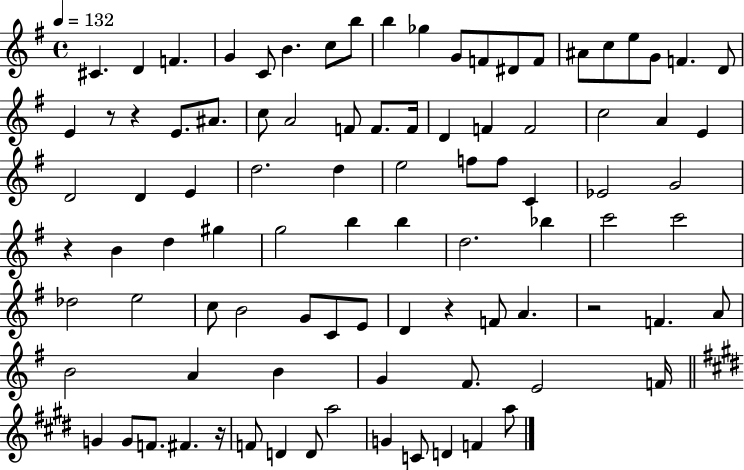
{
  \clef treble
  \time 4/4
  \defaultTimeSignature
  \key g \major
  \tempo 4 = 132
  cis'4. d'4 f'4. | g'4 c'8 b'4. c''8 b''8 | b''4 ges''4 g'8 f'8 dis'8 f'8 | ais'8 c''8 e''8 g'8 f'4. d'8 | \break e'4 r8 r4 e'8. ais'8. | c''8 a'2 f'8 f'8. f'16 | d'4 f'4 f'2 | c''2 a'4 e'4 | \break d'2 d'4 e'4 | d''2. d''4 | e''2 f''8 f''8 c'4 | ees'2 g'2 | \break r4 b'4 d''4 gis''4 | g''2 b''4 b''4 | d''2. bes''4 | c'''2 c'''2 | \break des''2 e''2 | c''8 b'2 g'8 c'8 e'8 | d'4 r4 f'8 a'4. | r2 f'4. a'8 | \break b'2 a'4 b'4 | g'4 fis'8. e'2 f'16 | \bar "||" \break \key e \major g'4 g'8 f'8. fis'4. r16 | f'8 d'4 d'8 a''2 | g'4 c'8 d'4 f'4 a''8 | \bar "|."
}